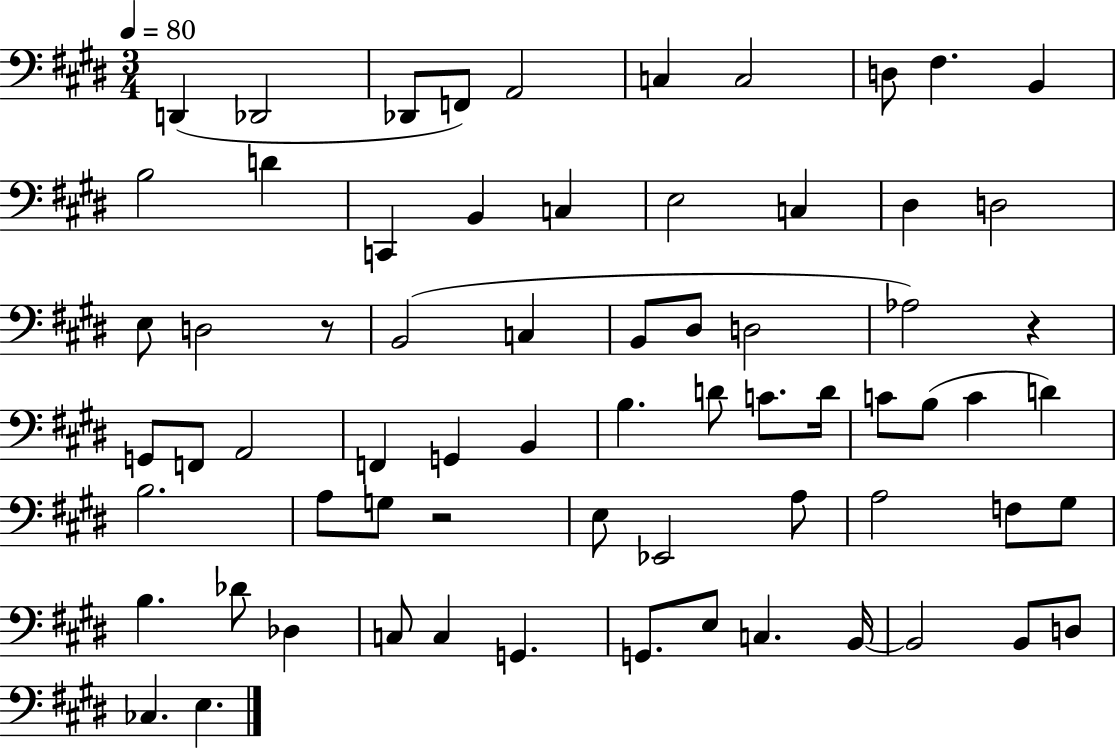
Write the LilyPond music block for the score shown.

{
  \clef bass
  \numericTimeSignature
  \time 3/4
  \key e \major
  \tempo 4 = 80
  d,4( des,2 | des,8 f,8) a,2 | c4 c2 | d8 fis4. b,4 | \break b2 d'4 | c,4 b,4 c4 | e2 c4 | dis4 d2 | \break e8 d2 r8 | b,2( c4 | b,8 dis8 d2 | aes2) r4 | \break g,8 f,8 a,2 | f,4 g,4 b,4 | b4. d'8 c'8. d'16 | c'8 b8( c'4 d'4) | \break b2. | a8 g8 r2 | e8 ees,2 a8 | a2 f8 gis8 | \break b4. des'8 des4 | c8 c4 g,4. | g,8. e8 c4. b,16~ | b,2 b,8 d8 | \break ces4. e4. | \bar "|."
}